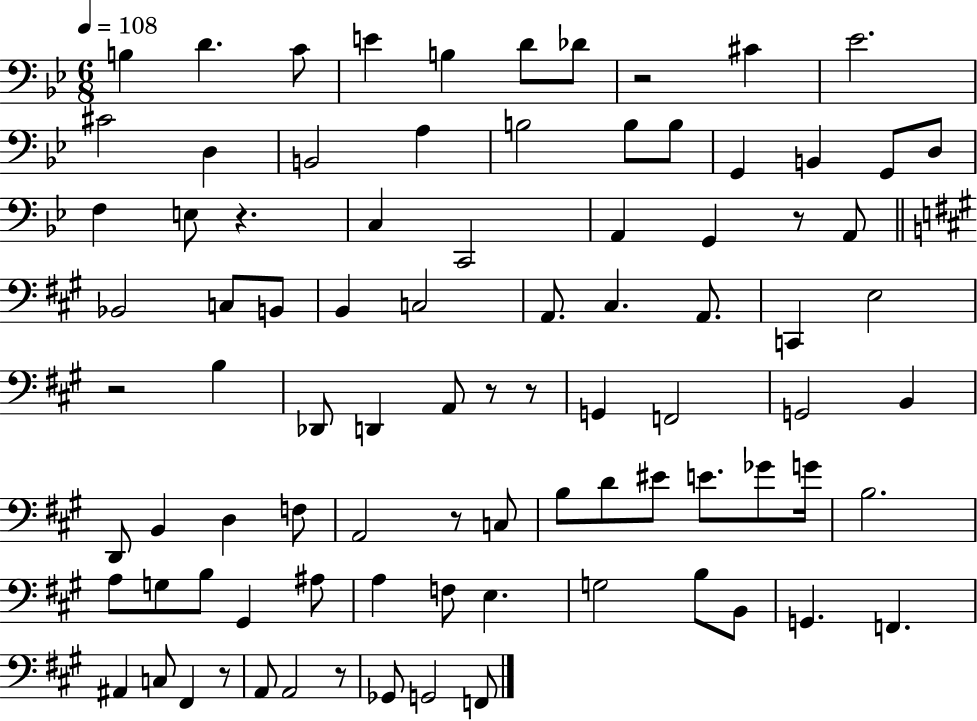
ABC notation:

X:1
T:
M:6/8
L:1/8
Q:1/4=108
K:Bb clef=bass
=B,2 D3 C | =E2 =B,2 D _D | z4 ^C2 | E6 |
^C4 D,2 | =B,,4 A,2 | =B,4 =B, =B, | G,,2 =B,,2 G,, D, |
F,2 =E, z3 | C,2 C,,4 | A,,2 G,,2 z A,, ||
K:A clef=bass
_B,,4 =C, =B,, | B,,2 =C,4 | A,,3/2 C,3 A,,3/2 | =C,,2 E,4 |
z4 B,2 | _D,, =D,,2 A,, z z | =G,,2 =F,,4 | =G,,4 B,,2 |
D,, B,,2 D,2 =F, | A,,4 z =C, | B, D ^E =E3/2 _G =G/2 | B,6 |
A, =G, B, ^G,,2 ^A, | A,2 =F, E,3 | =G,4 B, B,, | =G,,3 =F,,3 |
^A,,2 =C, F,,2 z | A,, A,,4 z | _G,, =G,,4 =F,, |]